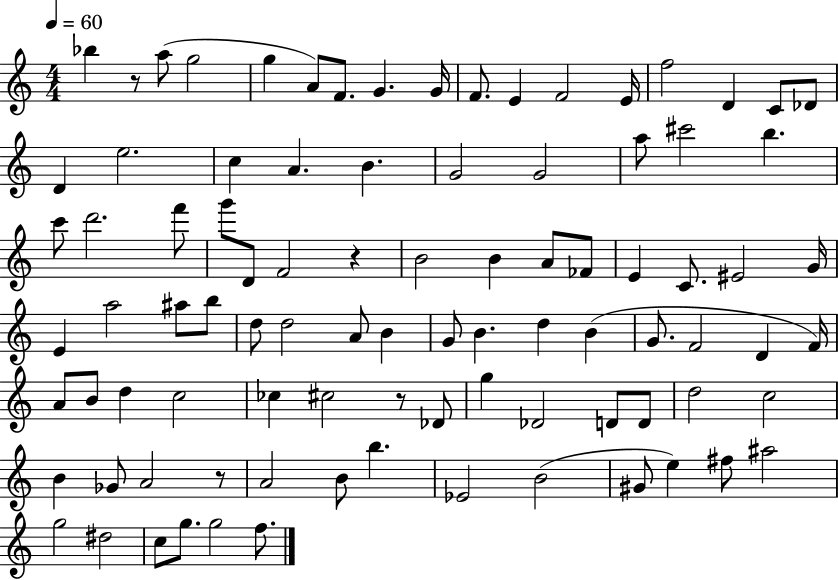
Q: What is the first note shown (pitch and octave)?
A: Bb5